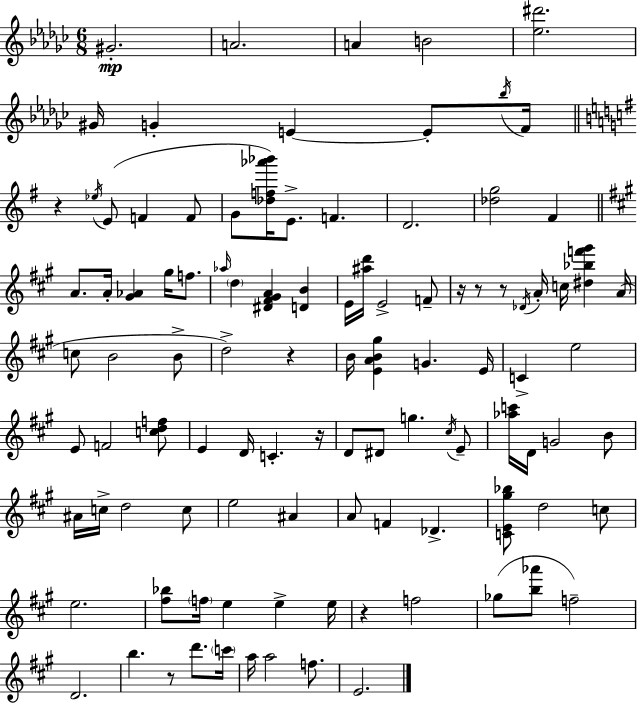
{
  \clef treble
  \numericTimeSignature
  \time 6/8
  \key ees \minor
  gis'2.-.\mp | a'2. | a'4 b'2 | <ees'' dis'''>2. | \break gis'16 g'4-. e'4~ e'8-. \acciaccatura { bes''16 } f'16 | \bar "||" \break \key g \major r4 \acciaccatura { ees''16 } e'8( f'4 f'8 | g'8 <des'' f'' aes''' bes'''>16) e'8.-> f'4. | d'2. | <des'' g''>2 fis'4 | \break \bar "||" \break \key a \major a'8. a'16-. <gis' aes'>4 gis''16 f''8. | \grace { aes''16 } \parenthesize d''4 <dis' fis' gis' a'>4 <d' b'>4 | e'16 <ais'' d'''>16 e'2-> f'8-- | r16 r8 r8 \acciaccatura { des'16 } a'16-. c''16 <dis'' bes'' f''' gis'''>4 a'16( | \break c''8 b'2 b'8-> | d''2->) r4 | b'16 <e' a' b' gis''>4 g'4. e'16 | c'4-> e''2 | \break e'8 f'2 <c'' d'' f''>8 | e'4 d'16 c'4.-. r16 | d'8 dis'8 g''4. \acciaccatura { cis''16 } e'8-- | <aes'' c'''>16 d'16 g'2 b'8 | \break ais'16 c''16-> d''2 c''8 | e''2 ais'4 | a'8 f'4 des'4.-> | <c' e' gis'' bes''>8 d''2 c''8 | \break e''2. | <fis'' bes''>8 \parenthesize f''16 e''4 e''4-> e''16 | r4 f''2 | ges''8( <b'' aes'''>8 f''2--) | \break d'2. | b''4. r8 d'''8. \parenthesize c'''16 | a''16 a''2 f''8. | e'2. | \break \bar "|."
}